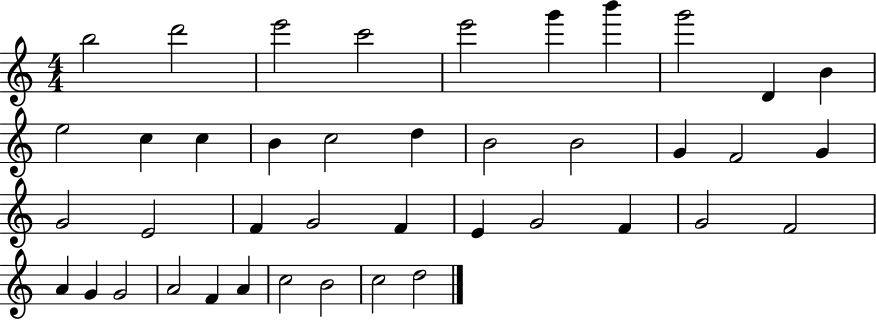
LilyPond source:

{
  \clef treble
  \numericTimeSignature
  \time 4/4
  \key c \major
  b''2 d'''2 | e'''2 c'''2 | e'''2 g'''4 b'''4 | g'''2 d'4 b'4 | \break e''2 c''4 c''4 | b'4 c''2 d''4 | b'2 b'2 | g'4 f'2 g'4 | \break g'2 e'2 | f'4 g'2 f'4 | e'4 g'2 f'4 | g'2 f'2 | \break a'4 g'4 g'2 | a'2 f'4 a'4 | c''2 b'2 | c''2 d''2 | \break \bar "|."
}